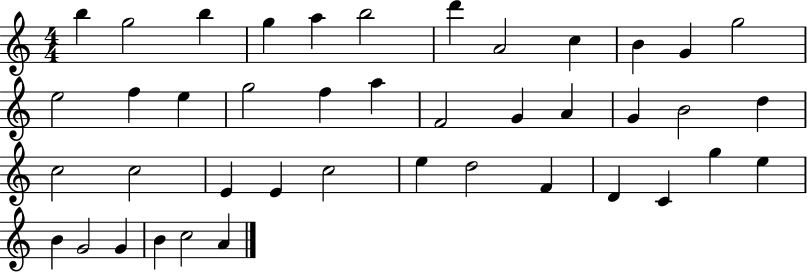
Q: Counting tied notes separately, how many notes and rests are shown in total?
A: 42